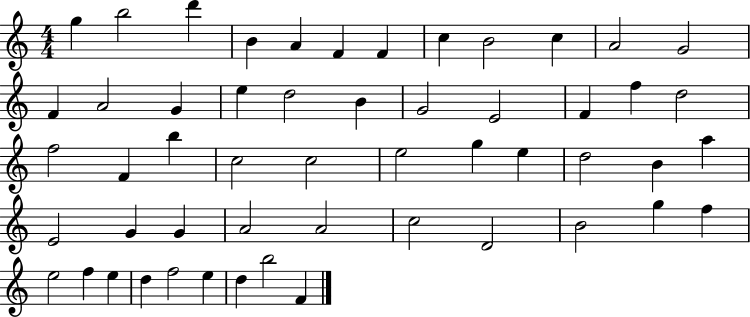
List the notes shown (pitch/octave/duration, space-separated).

G5/q B5/h D6/q B4/q A4/q F4/q F4/q C5/q B4/h C5/q A4/h G4/h F4/q A4/h G4/q E5/q D5/h B4/q G4/h E4/h F4/q F5/q D5/h F5/h F4/q B5/q C5/h C5/h E5/h G5/q E5/q D5/h B4/q A5/q E4/h G4/q G4/q A4/h A4/h C5/h D4/h B4/h G5/q F5/q E5/h F5/q E5/q D5/q F5/h E5/q D5/q B5/h F4/q